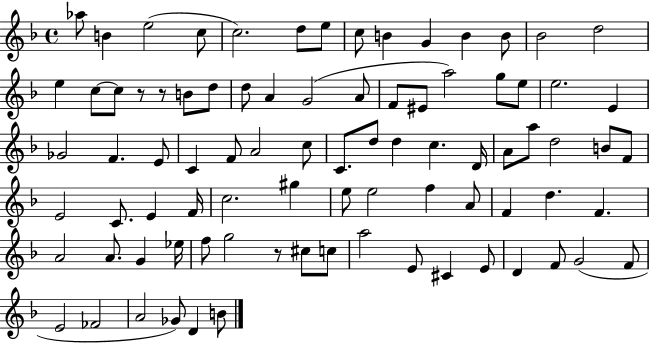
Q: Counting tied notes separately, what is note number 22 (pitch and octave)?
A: G4